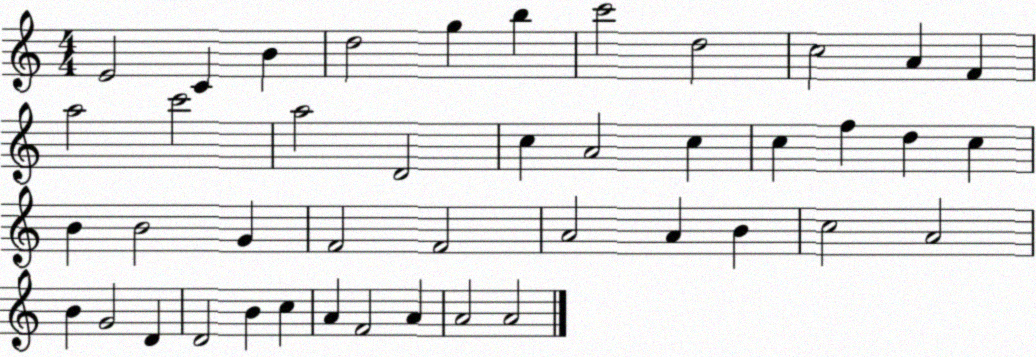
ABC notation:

X:1
T:
M:4/4
L:1/8
K:C
E4 C2 B2 | d4 g2 b2 | c'4 d4 | c4 A2 F2 |
a4 c'4 | a4 D4 | c2 A4 c2 | c2 f2 d2 c2 |
B2 B4 G2 | F4 F4 | A4 A2 B2 | c4 A4 |
B2 G4 D2 | D4 B2 c2 | A2 F4 A2 | A4 A4 |]